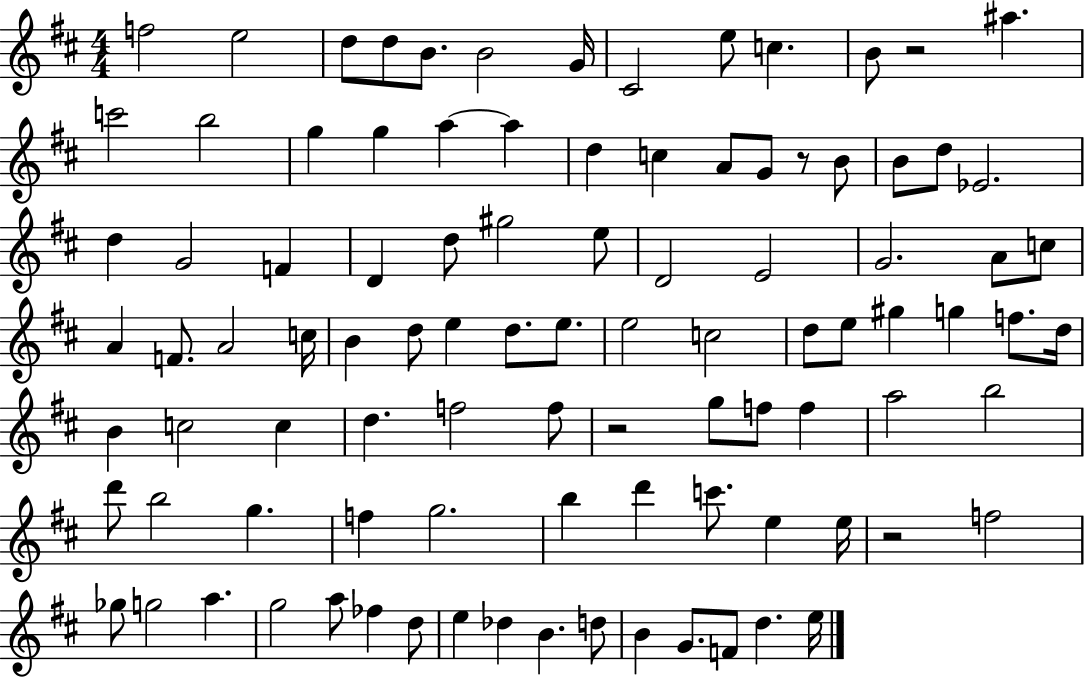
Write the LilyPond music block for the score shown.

{
  \clef treble
  \numericTimeSignature
  \time 4/4
  \key d \major
  f''2 e''2 | d''8 d''8 b'8. b'2 g'16 | cis'2 e''8 c''4. | b'8 r2 ais''4. | \break c'''2 b''2 | g''4 g''4 a''4~ a''4 | d''4 c''4 a'8 g'8 r8 b'8 | b'8 d''8 ees'2. | \break d''4 g'2 f'4 | d'4 d''8 gis''2 e''8 | d'2 e'2 | g'2. a'8 c''8 | \break a'4 f'8. a'2 c''16 | b'4 d''8 e''4 d''8. e''8. | e''2 c''2 | d''8 e''8 gis''4 g''4 f''8. d''16 | \break b'4 c''2 c''4 | d''4. f''2 f''8 | r2 g''8 f''8 f''4 | a''2 b''2 | \break d'''8 b''2 g''4. | f''4 g''2. | b''4 d'''4 c'''8. e''4 e''16 | r2 f''2 | \break ges''8 g''2 a''4. | g''2 a''8 fes''4 d''8 | e''4 des''4 b'4. d''8 | b'4 g'8. f'8 d''4. e''16 | \break \bar "|."
}